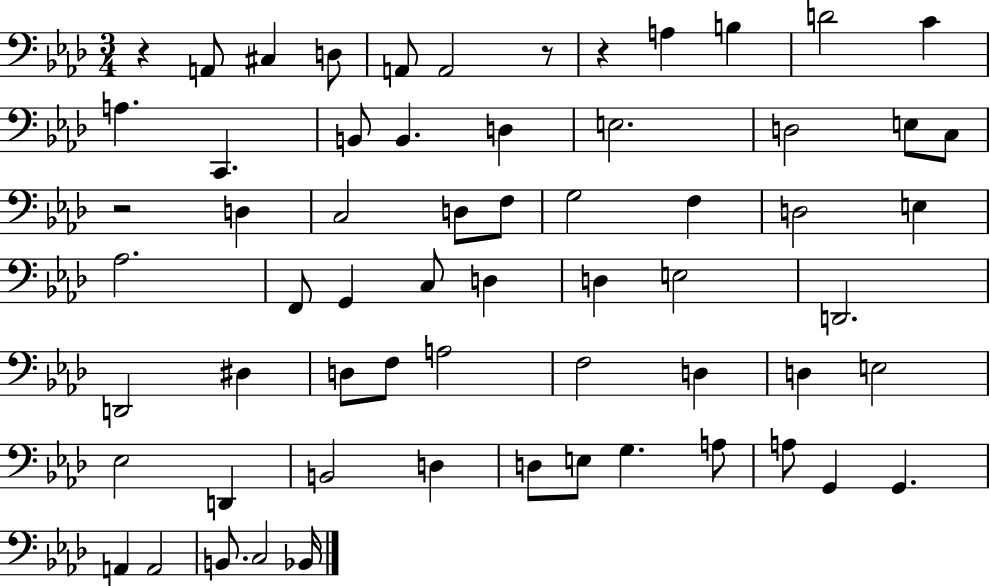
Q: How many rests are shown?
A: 4